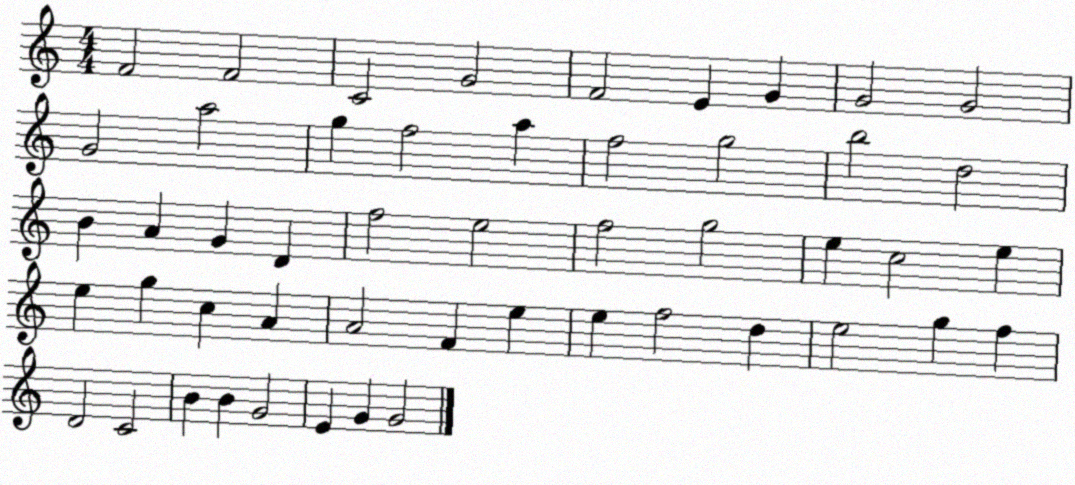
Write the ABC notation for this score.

X:1
T:
M:4/4
L:1/8
K:C
F4 F4 | C4 G4 | F4 E2 G2 | G4 G4 |
G4 a4 | g2 f4 a2 | f4 g4 | b4 d4 |
B2 A2 G2 D2 | f4 e4 | f4 g4 | e2 c4 e2 |
e2 g2 c2 A2 | A4 F2 e2 | e2 f4 d2 | e4 g2 f2 |
D4 C4 | B2 B2 G4 | E2 G2 G4 |]